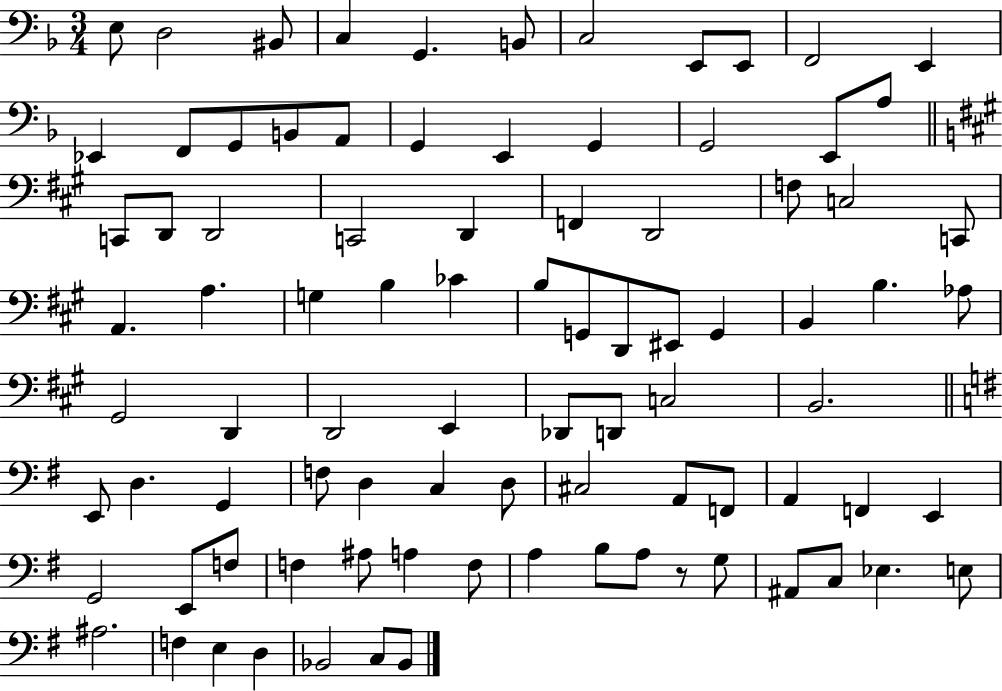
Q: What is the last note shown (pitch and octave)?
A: Bb2